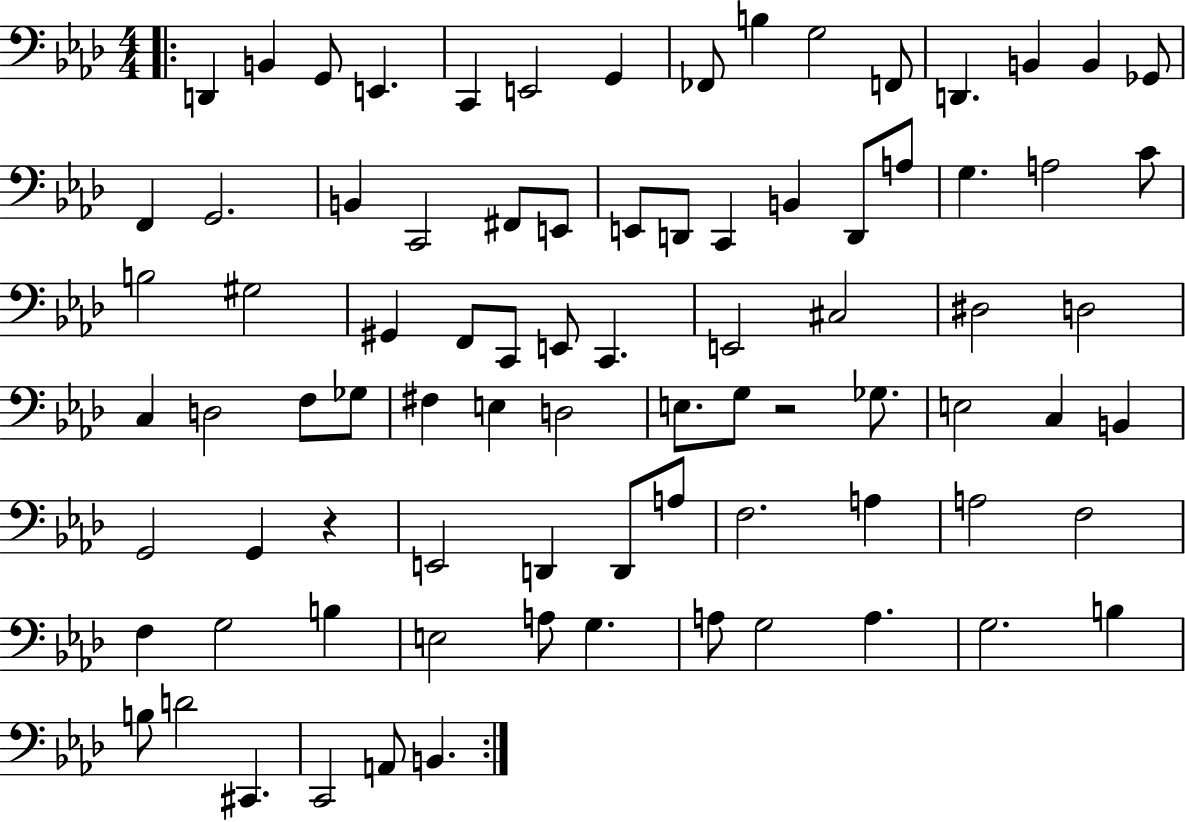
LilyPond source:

{
  \clef bass
  \numericTimeSignature
  \time 4/4
  \key aes \major
  \repeat volta 2 { \bar ".|:" d,4 b,4 g,8 e,4. | c,4 e,2 g,4 | fes,8 b4 g2 f,8 | d,4. b,4 b,4 ges,8 | \break f,4 g,2. | b,4 c,2 fis,8 e,8 | e,8 d,8 c,4 b,4 d,8 a8 | g4. a2 c'8 | \break b2 gis2 | gis,4 f,8 c,8 e,8 c,4. | e,2 cis2 | dis2 d2 | \break c4 d2 f8 ges8 | fis4 e4 d2 | e8. g8 r2 ges8. | e2 c4 b,4 | \break g,2 g,4 r4 | e,2 d,4 d,8 a8 | f2. a4 | a2 f2 | \break f4 g2 b4 | e2 a8 g4. | a8 g2 a4. | g2. b4 | \break b8 d'2 cis,4. | c,2 a,8 b,4. | }
}